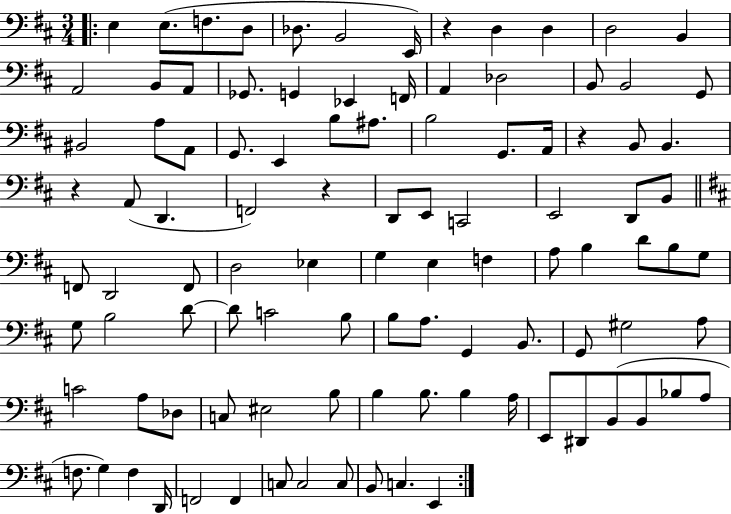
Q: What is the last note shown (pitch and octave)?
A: E2